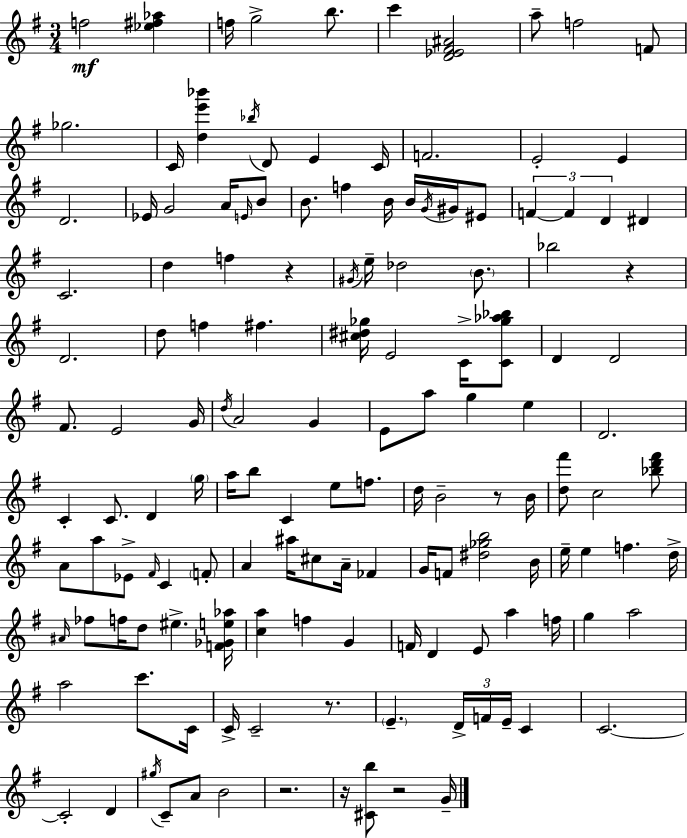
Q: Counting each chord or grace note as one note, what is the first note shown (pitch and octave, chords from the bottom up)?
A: F5